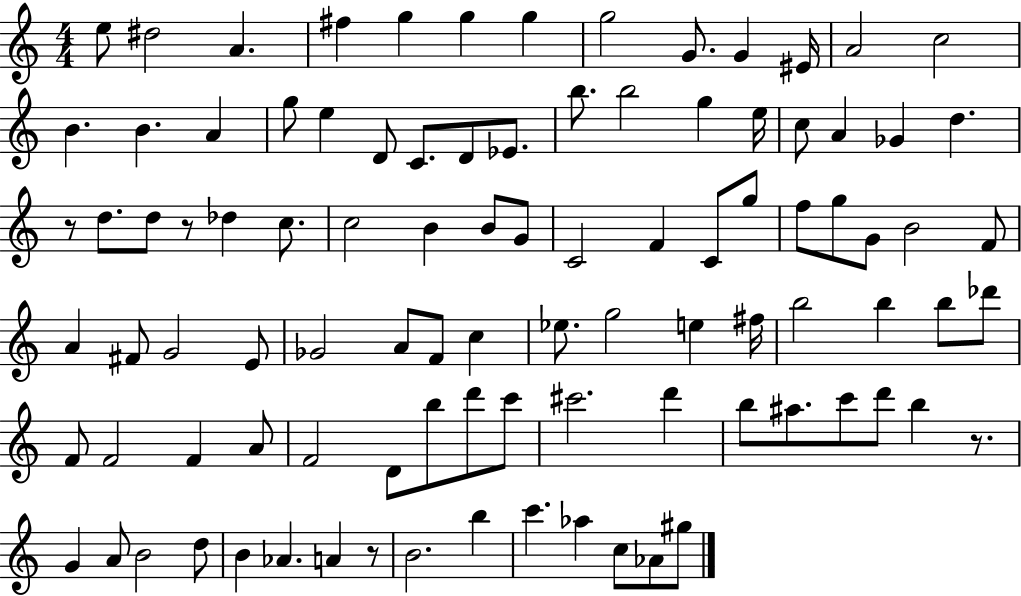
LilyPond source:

{
  \clef treble
  \numericTimeSignature
  \time 4/4
  \key c \major
  e''8 dis''2 a'4. | fis''4 g''4 g''4 g''4 | g''2 g'8. g'4 eis'16 | a'2 c''2 | \break b'4. b'4. a'4 | g''8 e''4 d'8 c'8. d'8 ees'8. | b''8. b''2 g''4 e''16 | c''8 a'4 ges'4 d''4. | \break r8 d''8. d''8 r8 des''4 c''8. | c''2 b'4 b'8 g'8 | c'2 f'4 c'8 g''8 | f''8 g''8 g'8 b'2 f'8 | \break a'4 fis'8 g'2 e'8 | ges'2 a'8 f'8 c''4 | ees''8. g''2 e''4 fis''16 | b''2 b''4 b''8 des'''8 | \break f'8 f'2 f'4 a'8 | f'2 d'8 b''8 d'''8 c'''8 | cis'''2. d'''4 | b''8 ais''8. c'''8 d'''8 b''4 r8. | \break g'4 a'8 b'2 d''8 | b'4 aes'4. a'4 r8 | b'2. b''4 | c'''4. aes''4 c''8 aes'8 gis''8 | \break \bar "|."
}